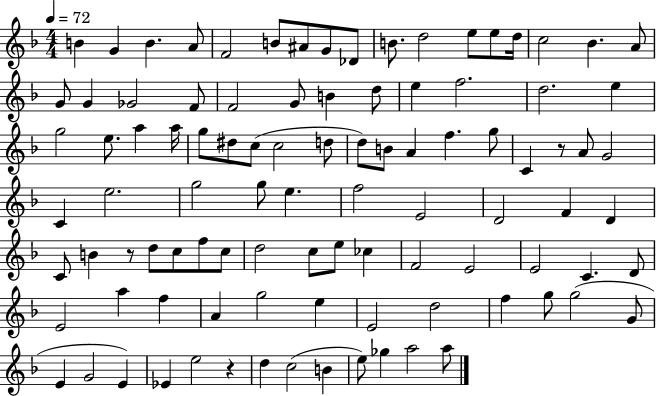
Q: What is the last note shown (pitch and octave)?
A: A5